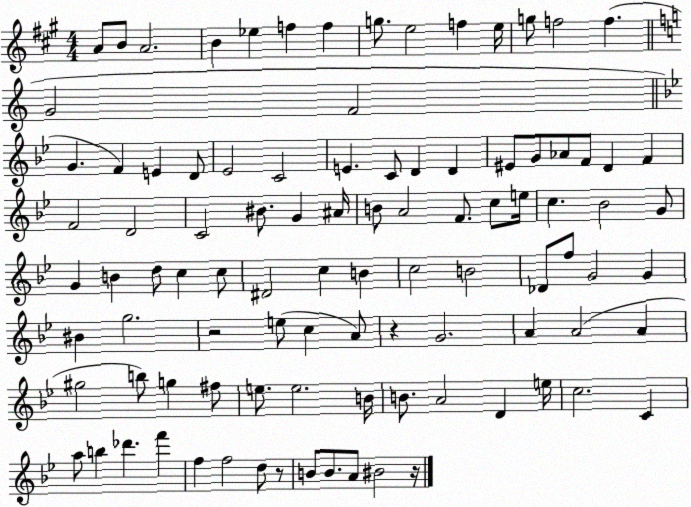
X:1
T:
M:4/4
L:1/8
K:A
A B A6 | B2 _e2 =f2 =f2 | =g3/2 e4 =f2 e/2 | =g =f4 (=f3 ||
K:C
G4 F4 ||
K:Gm
G3 F2) =E2 D | E4 C4 | =E3 C D2 D2 | ^E G _A F D2 F2 |
F4 D4 | C4 ^B3/2 G2 ^A/2 | =B A4 F3/2 c =e/2 | c3 B4 G |
G2 =B2 d c2 c | ^D4 c2 =B2 | c4 =B4 | _D f G4 G2 |
^B2 g6 | z4 (=e c2 A) | z2 G6 | A2 (A4 A2 |
^g4 =b) =g2 ^f | =e3/2 =e6 =B/2 | =B3/2 A4 D2 =e/2 | c6 C2 |
a =b2 _d'3 f'2 | f2 f4 d z | =B =B3/2 A ^B4 z/2 |]